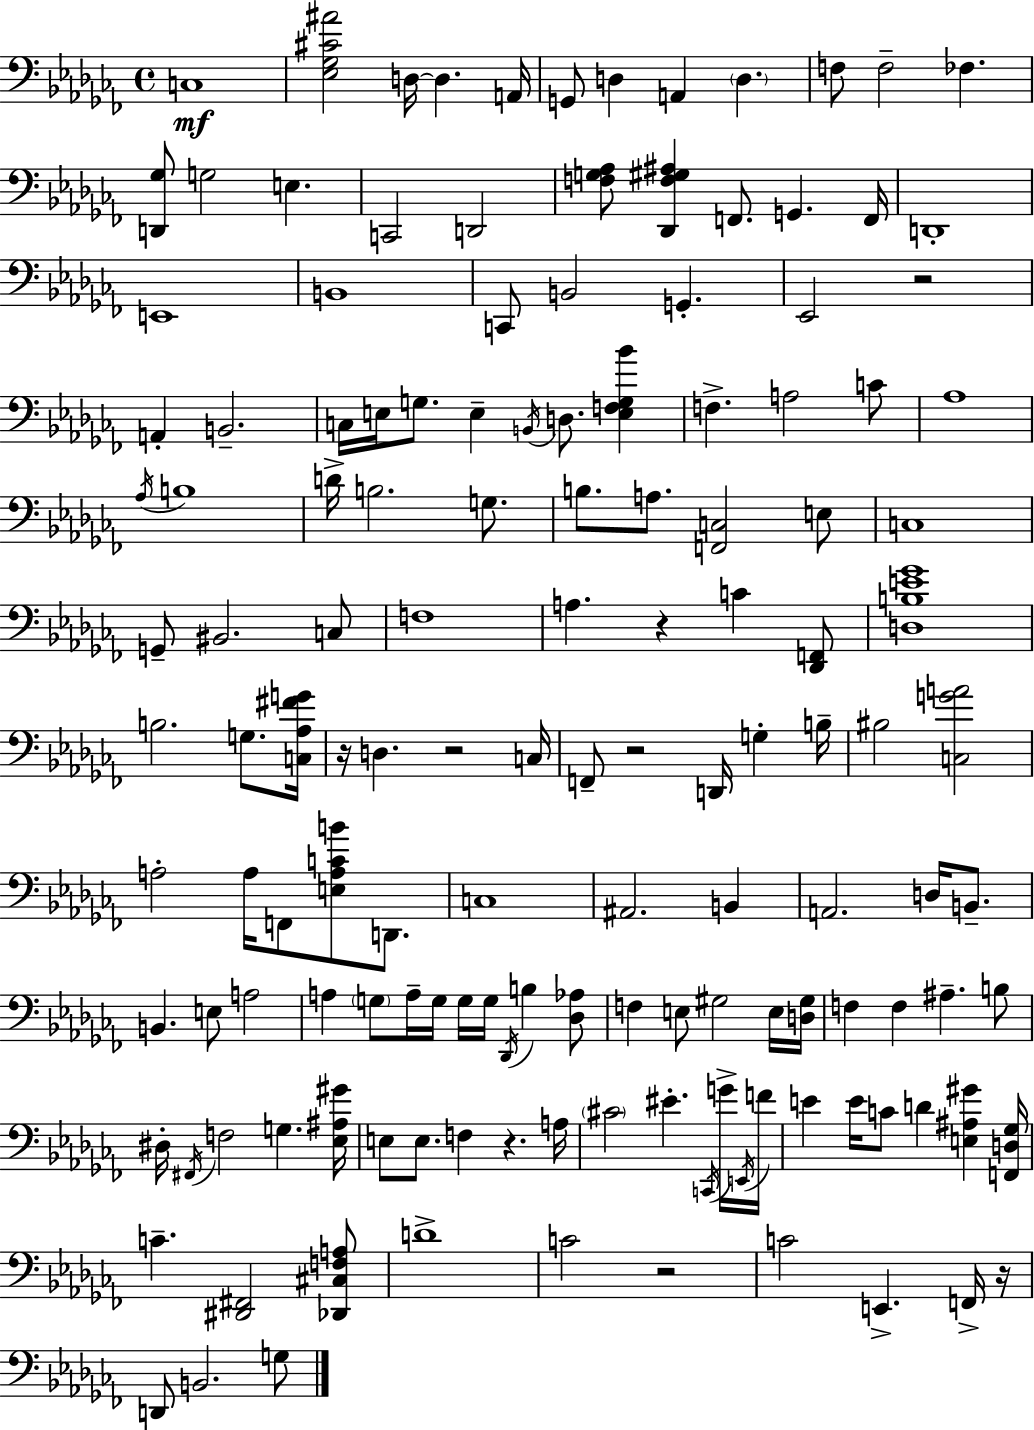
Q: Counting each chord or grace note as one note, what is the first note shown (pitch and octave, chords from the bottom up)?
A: C3